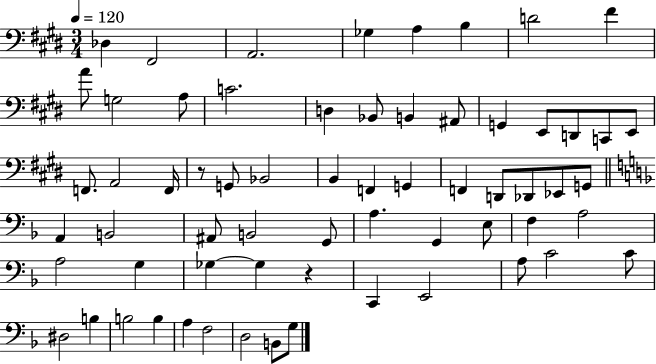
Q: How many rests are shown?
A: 2